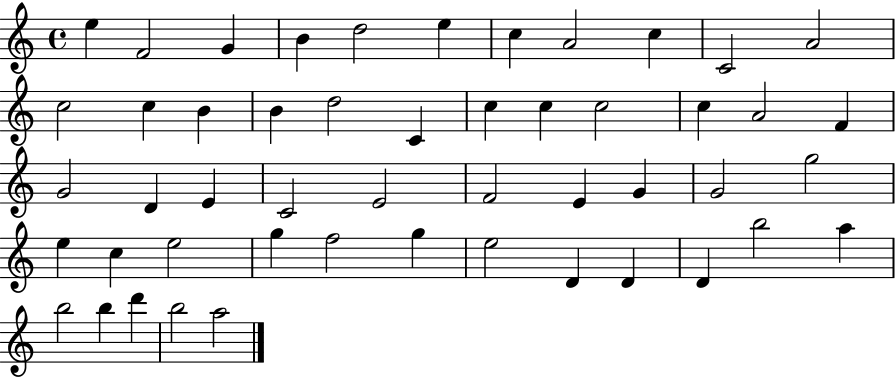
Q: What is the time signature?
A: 4/4